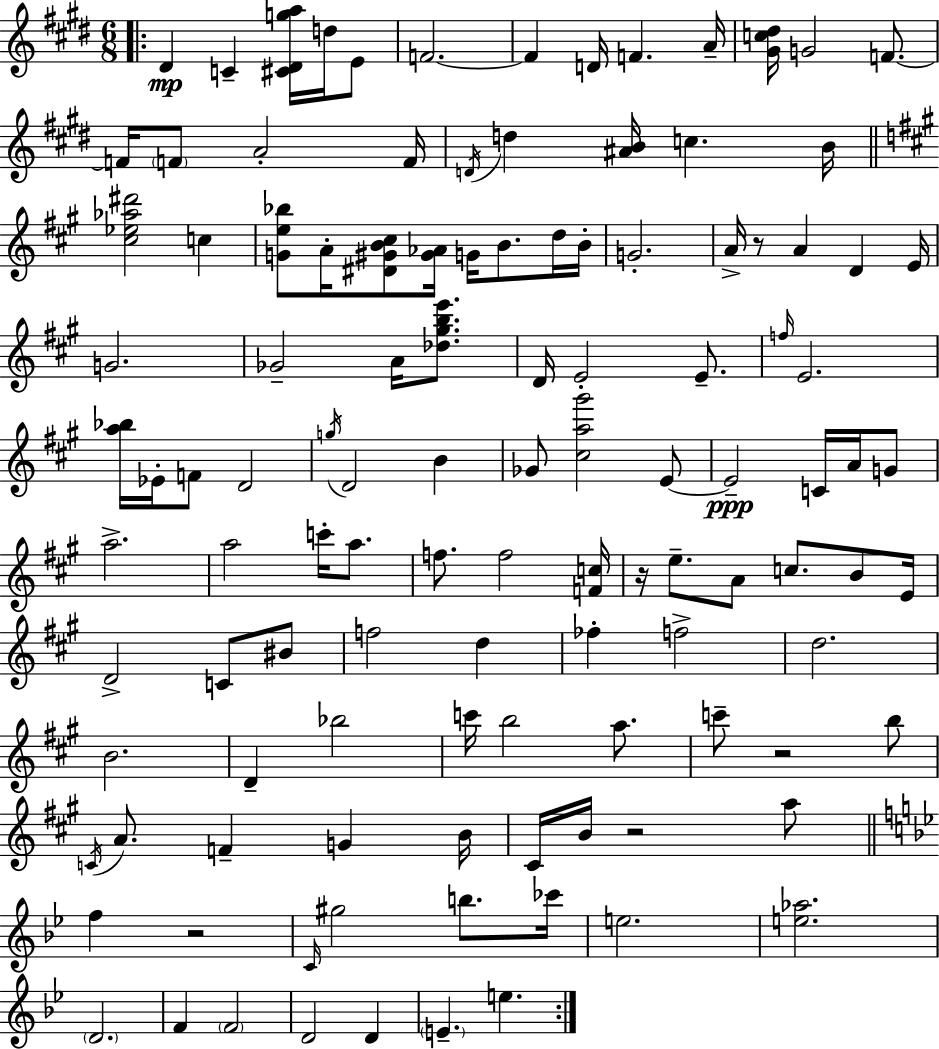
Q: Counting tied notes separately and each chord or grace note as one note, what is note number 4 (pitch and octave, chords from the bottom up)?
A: D5